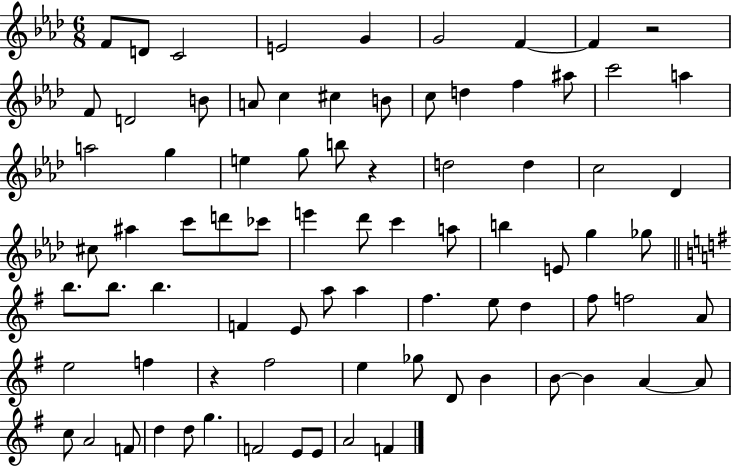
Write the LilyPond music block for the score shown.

{
  \clef treble
  \numericTimeSignature
  \time 6/8
  \key aes \major
  f'8 d'8 c'2 | e'2 g'4 | g'2 f'4~ | f'4 r2 | \break f'8 d'2 b'8 | a'8 c''4 cis''4 b'8 | c''8 d''4 f''4 ais''8 | c'''2 a''4 | \break a''2 g''4 | e''4 g''8 b''8 r4 | d''2 d''4 | c''2 des'4 | \break cis''8 ais''4 c'''8 d'''8 ces'''8 | e'''4 des'''8 c'''4 a''8 | b''4 e'8 g''4 ges''8 | \bar "||" \break \key g \major b''8. b''8. b''4. | f'4 e'8 a''8 a''4 | fis''4. e''8 d''4 | fis''8 f''2 a'8 | \break e''2 f''4 | r4 fis''2 | e''4 ges''8 d'8 b'4 | b'8~ b'4 a'4~ a'8 | \break c''8 a'2 f'8 | d''4 d''8 g''4. | f'2 e'8 e'8 | a'2 f'4 | \break \bar "|."
}